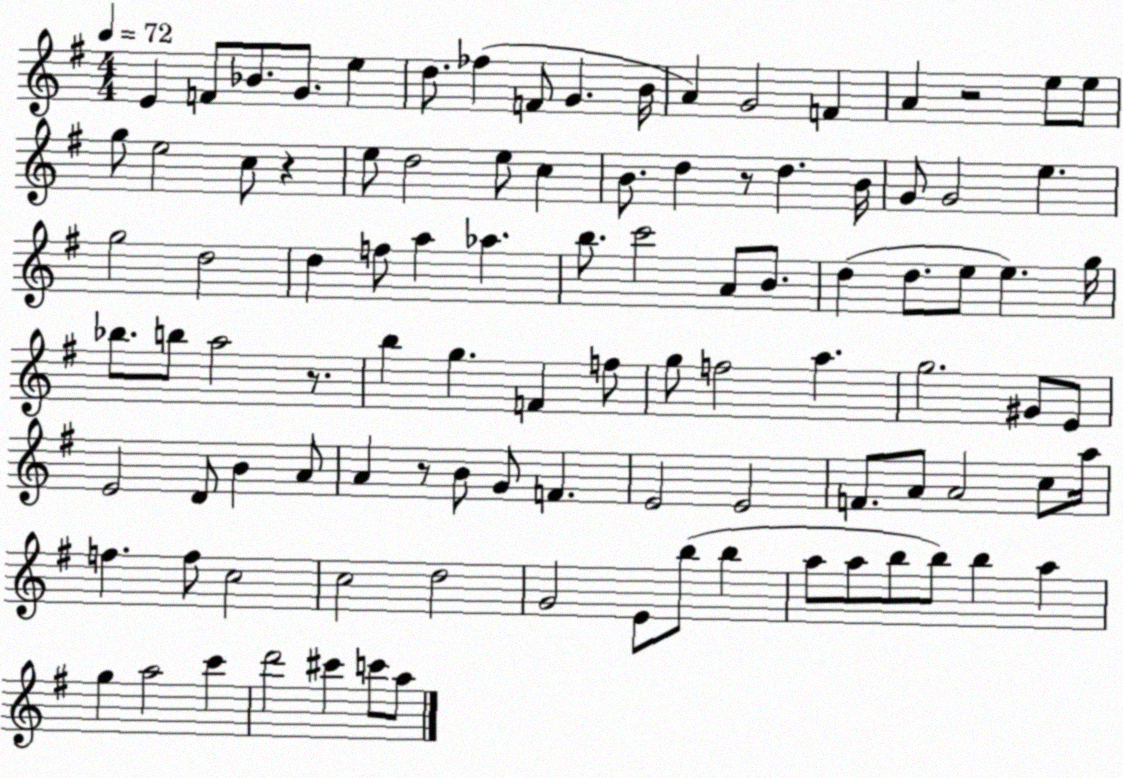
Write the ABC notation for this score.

X:1
T:
M:4/4
L:1/8
Q:1/4=72
K:G
E2 =F _B3/2 G3/2 e2 | d3/2 (_f2 =F G3 B/2 | A2) G4 =F2 | A2 z4 e e |
g e4 c z2 | e d4 e c2 | B3/2 d2 z d3 B/2 | G G4 e3 |
g4 d4 | d2 =f a2 _a3 | b3/2 c'4 A B3/2 | (d2 d3/2 e e3) g/2 |
_b3/2 =b a4 z3/2 | b2 g3 =F2 =f | g =f4 a3 | g6 ^G E |
E4 D B2 A | A2 z B G =F3 | E4 E4 | =F3/2 A A4 c a/2 |
=f3 =f c4 | c4 d4 | G4 E (b b2 | a a b b) b2 a2 |
g2 a4 c'2 | d'4 ^c'2 =c' a |]